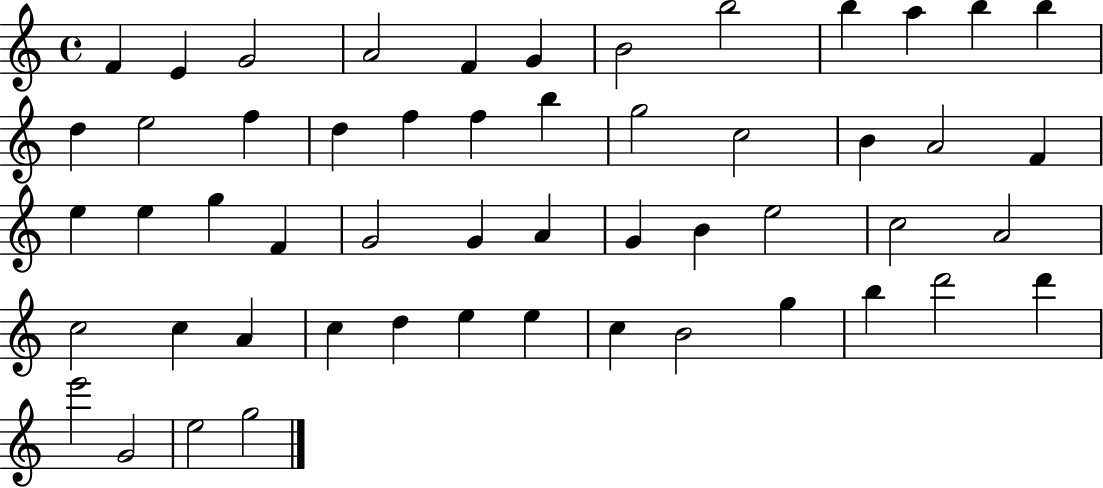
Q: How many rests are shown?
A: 0